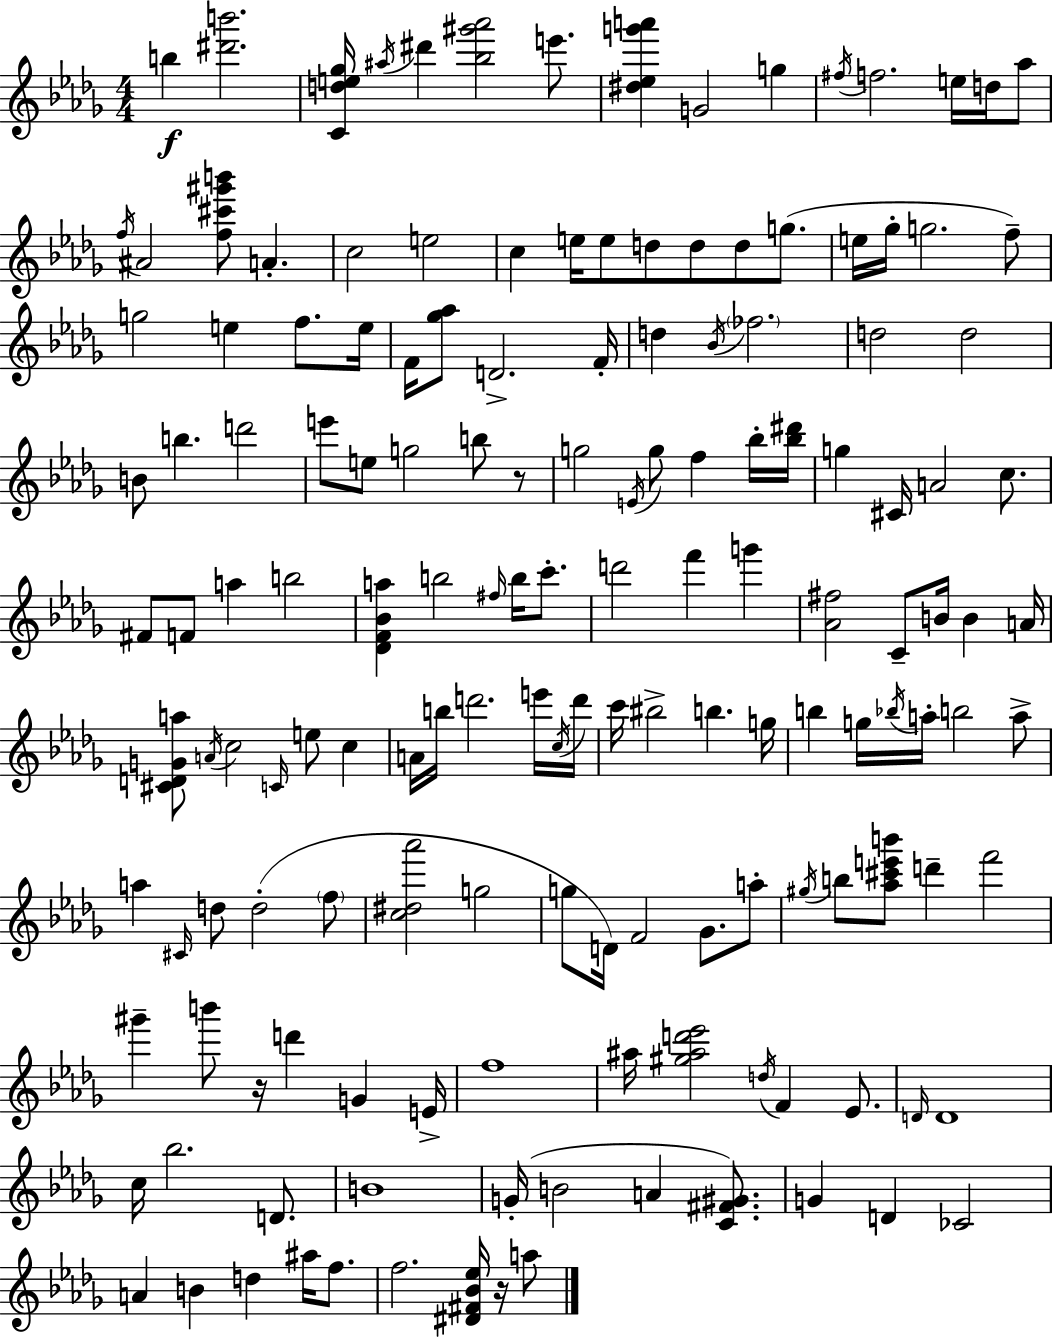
{
  \clef treble
  \numericTimeSignature
  \time 4/4
  \key bes \minor
  b''4\f <dis''' b'''>2. | <c' d'' e'' ges''>16 \acciaccatura { ais''16 } dis'''4 <bes'' gis''' aes'''>2 e'''8. | <dis'' ees'' g''' a'''>4 g'2 g''4 | \acciaccatura { fis''16 } f''2. e''16 d''16 aes''8 | \break \acciaccatura { f''16 } ais'2 <f'' cis''' gis''' b'''>8 a'4.-. | c''2 e''2 | c''4 e''16 e''8 d''8 d''8 d''8 g''8.( | e''16 ges''16-. g''2. f''8--) | \break g''2 e''4 f''8. e''16 | f'16 <ges'' aes''>8 d'2.-> f'16-. | d''4 \acciaccatura { bes'16 } \parenthesize fes''2. | d''2 d''2 | \break b'8 b''4. d'''2 | e'''8 e''8 g''2 b''8 r8 | g''2 \acciaccatura { e'16 } g''8 f''4 bes''16-. <bes'' dis'''>16 | g''4 cis'16 a'2 c''8. | \break fis'8 f'8 a''4 b''2 | <des' f' bes' a''>4 b''2 \grace { fis''16 } b''16 c'''8.-. | d'''2 f'''4 g'''4 | <aes' fis''>2 c'8-- b'16 b'4 a'16 | \break <cis' d' g' a''>8 \acciaccatura { a'16 } c''2 \grace { c'16 } e''8 c''4 | a'16 b''16 d'''2. e'''16 \acciaccatura { c''16 } d'''16 | c'''16 bis''2-> b''4. g''16 | b''4 g''16 \acciaccatura { bes''16 } a''16-. b''2 a''8-> | \break a''4 \grace { cis'16 } d''8 d''2-.( \parenthesize f''8 | <c'' dis'' aes'''>2 g''2 | g''8 d'16) f'2 ges'8. a''8-. | \acciaccatura { gis''16 } b''8 <aes'' cis''' e''' b'''>8 d'''4-- f'''2 | \break gis'''4-- b'''8 r16 d'''4 g'4 e'16-> | f''1 | ais''16 <gis'' ais'' d''' ees'''>2 \acciaccatura { d''16 } f'4 ees'8. | \grace { d'16 } d'1 | \break c''16 bes''2. d'8. | b'1 | g'16-.( b'2 a'4 <c' fis' gis'>8.) | g'4 d'4 ces'2 | \break a'4 b'4 d''4 ais''16 f''8. | f''2. <dis' fis' bes' ees''>16 r16 a''8 | \bar "|."
}